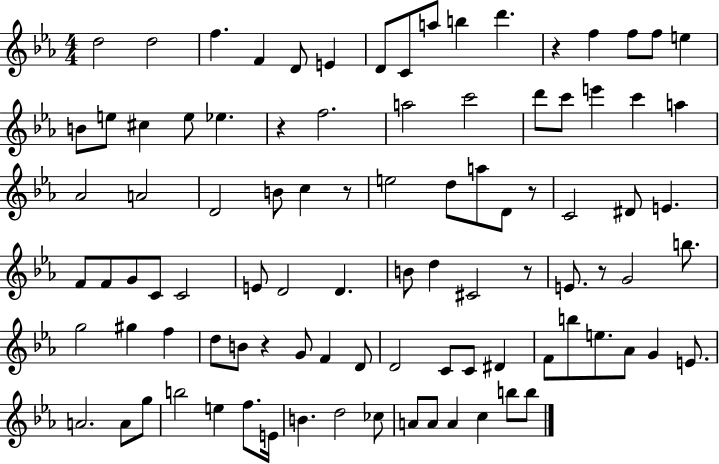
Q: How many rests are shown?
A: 7